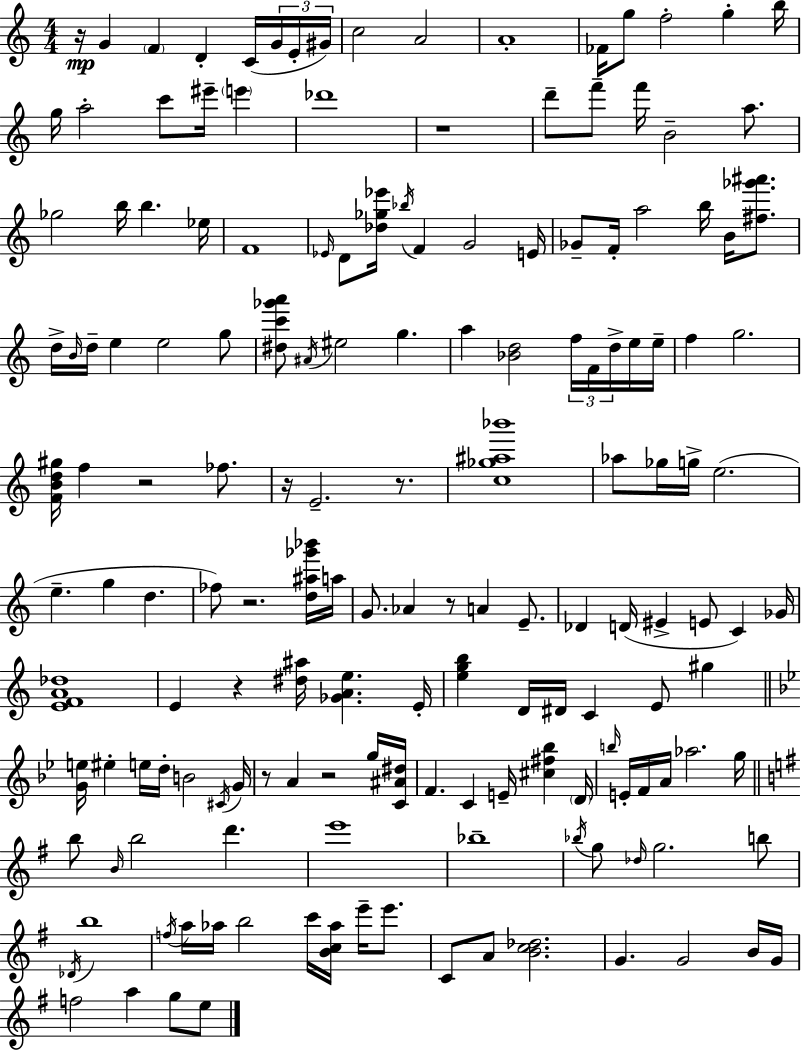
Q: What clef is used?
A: treble